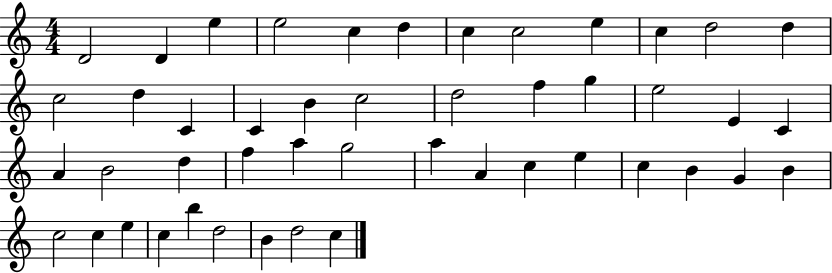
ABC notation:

X:1
T:
M:4/4
L:1/8
K:C
D4 D2 e2 | e4 c2 d2 | c2 c4 e2 | c2 d4 d2 |
c4 d2 C2 | C2 B2 c4 | d4 f2 g2 | e4 E2 C2 |
A2 B4 d2 | f2 a2 g4 | a2 A2 c2 e2 | c2 B2 G2 B2 |
c4 c2 e2 | c2 b2 d4 | B2 d4 c2 |]